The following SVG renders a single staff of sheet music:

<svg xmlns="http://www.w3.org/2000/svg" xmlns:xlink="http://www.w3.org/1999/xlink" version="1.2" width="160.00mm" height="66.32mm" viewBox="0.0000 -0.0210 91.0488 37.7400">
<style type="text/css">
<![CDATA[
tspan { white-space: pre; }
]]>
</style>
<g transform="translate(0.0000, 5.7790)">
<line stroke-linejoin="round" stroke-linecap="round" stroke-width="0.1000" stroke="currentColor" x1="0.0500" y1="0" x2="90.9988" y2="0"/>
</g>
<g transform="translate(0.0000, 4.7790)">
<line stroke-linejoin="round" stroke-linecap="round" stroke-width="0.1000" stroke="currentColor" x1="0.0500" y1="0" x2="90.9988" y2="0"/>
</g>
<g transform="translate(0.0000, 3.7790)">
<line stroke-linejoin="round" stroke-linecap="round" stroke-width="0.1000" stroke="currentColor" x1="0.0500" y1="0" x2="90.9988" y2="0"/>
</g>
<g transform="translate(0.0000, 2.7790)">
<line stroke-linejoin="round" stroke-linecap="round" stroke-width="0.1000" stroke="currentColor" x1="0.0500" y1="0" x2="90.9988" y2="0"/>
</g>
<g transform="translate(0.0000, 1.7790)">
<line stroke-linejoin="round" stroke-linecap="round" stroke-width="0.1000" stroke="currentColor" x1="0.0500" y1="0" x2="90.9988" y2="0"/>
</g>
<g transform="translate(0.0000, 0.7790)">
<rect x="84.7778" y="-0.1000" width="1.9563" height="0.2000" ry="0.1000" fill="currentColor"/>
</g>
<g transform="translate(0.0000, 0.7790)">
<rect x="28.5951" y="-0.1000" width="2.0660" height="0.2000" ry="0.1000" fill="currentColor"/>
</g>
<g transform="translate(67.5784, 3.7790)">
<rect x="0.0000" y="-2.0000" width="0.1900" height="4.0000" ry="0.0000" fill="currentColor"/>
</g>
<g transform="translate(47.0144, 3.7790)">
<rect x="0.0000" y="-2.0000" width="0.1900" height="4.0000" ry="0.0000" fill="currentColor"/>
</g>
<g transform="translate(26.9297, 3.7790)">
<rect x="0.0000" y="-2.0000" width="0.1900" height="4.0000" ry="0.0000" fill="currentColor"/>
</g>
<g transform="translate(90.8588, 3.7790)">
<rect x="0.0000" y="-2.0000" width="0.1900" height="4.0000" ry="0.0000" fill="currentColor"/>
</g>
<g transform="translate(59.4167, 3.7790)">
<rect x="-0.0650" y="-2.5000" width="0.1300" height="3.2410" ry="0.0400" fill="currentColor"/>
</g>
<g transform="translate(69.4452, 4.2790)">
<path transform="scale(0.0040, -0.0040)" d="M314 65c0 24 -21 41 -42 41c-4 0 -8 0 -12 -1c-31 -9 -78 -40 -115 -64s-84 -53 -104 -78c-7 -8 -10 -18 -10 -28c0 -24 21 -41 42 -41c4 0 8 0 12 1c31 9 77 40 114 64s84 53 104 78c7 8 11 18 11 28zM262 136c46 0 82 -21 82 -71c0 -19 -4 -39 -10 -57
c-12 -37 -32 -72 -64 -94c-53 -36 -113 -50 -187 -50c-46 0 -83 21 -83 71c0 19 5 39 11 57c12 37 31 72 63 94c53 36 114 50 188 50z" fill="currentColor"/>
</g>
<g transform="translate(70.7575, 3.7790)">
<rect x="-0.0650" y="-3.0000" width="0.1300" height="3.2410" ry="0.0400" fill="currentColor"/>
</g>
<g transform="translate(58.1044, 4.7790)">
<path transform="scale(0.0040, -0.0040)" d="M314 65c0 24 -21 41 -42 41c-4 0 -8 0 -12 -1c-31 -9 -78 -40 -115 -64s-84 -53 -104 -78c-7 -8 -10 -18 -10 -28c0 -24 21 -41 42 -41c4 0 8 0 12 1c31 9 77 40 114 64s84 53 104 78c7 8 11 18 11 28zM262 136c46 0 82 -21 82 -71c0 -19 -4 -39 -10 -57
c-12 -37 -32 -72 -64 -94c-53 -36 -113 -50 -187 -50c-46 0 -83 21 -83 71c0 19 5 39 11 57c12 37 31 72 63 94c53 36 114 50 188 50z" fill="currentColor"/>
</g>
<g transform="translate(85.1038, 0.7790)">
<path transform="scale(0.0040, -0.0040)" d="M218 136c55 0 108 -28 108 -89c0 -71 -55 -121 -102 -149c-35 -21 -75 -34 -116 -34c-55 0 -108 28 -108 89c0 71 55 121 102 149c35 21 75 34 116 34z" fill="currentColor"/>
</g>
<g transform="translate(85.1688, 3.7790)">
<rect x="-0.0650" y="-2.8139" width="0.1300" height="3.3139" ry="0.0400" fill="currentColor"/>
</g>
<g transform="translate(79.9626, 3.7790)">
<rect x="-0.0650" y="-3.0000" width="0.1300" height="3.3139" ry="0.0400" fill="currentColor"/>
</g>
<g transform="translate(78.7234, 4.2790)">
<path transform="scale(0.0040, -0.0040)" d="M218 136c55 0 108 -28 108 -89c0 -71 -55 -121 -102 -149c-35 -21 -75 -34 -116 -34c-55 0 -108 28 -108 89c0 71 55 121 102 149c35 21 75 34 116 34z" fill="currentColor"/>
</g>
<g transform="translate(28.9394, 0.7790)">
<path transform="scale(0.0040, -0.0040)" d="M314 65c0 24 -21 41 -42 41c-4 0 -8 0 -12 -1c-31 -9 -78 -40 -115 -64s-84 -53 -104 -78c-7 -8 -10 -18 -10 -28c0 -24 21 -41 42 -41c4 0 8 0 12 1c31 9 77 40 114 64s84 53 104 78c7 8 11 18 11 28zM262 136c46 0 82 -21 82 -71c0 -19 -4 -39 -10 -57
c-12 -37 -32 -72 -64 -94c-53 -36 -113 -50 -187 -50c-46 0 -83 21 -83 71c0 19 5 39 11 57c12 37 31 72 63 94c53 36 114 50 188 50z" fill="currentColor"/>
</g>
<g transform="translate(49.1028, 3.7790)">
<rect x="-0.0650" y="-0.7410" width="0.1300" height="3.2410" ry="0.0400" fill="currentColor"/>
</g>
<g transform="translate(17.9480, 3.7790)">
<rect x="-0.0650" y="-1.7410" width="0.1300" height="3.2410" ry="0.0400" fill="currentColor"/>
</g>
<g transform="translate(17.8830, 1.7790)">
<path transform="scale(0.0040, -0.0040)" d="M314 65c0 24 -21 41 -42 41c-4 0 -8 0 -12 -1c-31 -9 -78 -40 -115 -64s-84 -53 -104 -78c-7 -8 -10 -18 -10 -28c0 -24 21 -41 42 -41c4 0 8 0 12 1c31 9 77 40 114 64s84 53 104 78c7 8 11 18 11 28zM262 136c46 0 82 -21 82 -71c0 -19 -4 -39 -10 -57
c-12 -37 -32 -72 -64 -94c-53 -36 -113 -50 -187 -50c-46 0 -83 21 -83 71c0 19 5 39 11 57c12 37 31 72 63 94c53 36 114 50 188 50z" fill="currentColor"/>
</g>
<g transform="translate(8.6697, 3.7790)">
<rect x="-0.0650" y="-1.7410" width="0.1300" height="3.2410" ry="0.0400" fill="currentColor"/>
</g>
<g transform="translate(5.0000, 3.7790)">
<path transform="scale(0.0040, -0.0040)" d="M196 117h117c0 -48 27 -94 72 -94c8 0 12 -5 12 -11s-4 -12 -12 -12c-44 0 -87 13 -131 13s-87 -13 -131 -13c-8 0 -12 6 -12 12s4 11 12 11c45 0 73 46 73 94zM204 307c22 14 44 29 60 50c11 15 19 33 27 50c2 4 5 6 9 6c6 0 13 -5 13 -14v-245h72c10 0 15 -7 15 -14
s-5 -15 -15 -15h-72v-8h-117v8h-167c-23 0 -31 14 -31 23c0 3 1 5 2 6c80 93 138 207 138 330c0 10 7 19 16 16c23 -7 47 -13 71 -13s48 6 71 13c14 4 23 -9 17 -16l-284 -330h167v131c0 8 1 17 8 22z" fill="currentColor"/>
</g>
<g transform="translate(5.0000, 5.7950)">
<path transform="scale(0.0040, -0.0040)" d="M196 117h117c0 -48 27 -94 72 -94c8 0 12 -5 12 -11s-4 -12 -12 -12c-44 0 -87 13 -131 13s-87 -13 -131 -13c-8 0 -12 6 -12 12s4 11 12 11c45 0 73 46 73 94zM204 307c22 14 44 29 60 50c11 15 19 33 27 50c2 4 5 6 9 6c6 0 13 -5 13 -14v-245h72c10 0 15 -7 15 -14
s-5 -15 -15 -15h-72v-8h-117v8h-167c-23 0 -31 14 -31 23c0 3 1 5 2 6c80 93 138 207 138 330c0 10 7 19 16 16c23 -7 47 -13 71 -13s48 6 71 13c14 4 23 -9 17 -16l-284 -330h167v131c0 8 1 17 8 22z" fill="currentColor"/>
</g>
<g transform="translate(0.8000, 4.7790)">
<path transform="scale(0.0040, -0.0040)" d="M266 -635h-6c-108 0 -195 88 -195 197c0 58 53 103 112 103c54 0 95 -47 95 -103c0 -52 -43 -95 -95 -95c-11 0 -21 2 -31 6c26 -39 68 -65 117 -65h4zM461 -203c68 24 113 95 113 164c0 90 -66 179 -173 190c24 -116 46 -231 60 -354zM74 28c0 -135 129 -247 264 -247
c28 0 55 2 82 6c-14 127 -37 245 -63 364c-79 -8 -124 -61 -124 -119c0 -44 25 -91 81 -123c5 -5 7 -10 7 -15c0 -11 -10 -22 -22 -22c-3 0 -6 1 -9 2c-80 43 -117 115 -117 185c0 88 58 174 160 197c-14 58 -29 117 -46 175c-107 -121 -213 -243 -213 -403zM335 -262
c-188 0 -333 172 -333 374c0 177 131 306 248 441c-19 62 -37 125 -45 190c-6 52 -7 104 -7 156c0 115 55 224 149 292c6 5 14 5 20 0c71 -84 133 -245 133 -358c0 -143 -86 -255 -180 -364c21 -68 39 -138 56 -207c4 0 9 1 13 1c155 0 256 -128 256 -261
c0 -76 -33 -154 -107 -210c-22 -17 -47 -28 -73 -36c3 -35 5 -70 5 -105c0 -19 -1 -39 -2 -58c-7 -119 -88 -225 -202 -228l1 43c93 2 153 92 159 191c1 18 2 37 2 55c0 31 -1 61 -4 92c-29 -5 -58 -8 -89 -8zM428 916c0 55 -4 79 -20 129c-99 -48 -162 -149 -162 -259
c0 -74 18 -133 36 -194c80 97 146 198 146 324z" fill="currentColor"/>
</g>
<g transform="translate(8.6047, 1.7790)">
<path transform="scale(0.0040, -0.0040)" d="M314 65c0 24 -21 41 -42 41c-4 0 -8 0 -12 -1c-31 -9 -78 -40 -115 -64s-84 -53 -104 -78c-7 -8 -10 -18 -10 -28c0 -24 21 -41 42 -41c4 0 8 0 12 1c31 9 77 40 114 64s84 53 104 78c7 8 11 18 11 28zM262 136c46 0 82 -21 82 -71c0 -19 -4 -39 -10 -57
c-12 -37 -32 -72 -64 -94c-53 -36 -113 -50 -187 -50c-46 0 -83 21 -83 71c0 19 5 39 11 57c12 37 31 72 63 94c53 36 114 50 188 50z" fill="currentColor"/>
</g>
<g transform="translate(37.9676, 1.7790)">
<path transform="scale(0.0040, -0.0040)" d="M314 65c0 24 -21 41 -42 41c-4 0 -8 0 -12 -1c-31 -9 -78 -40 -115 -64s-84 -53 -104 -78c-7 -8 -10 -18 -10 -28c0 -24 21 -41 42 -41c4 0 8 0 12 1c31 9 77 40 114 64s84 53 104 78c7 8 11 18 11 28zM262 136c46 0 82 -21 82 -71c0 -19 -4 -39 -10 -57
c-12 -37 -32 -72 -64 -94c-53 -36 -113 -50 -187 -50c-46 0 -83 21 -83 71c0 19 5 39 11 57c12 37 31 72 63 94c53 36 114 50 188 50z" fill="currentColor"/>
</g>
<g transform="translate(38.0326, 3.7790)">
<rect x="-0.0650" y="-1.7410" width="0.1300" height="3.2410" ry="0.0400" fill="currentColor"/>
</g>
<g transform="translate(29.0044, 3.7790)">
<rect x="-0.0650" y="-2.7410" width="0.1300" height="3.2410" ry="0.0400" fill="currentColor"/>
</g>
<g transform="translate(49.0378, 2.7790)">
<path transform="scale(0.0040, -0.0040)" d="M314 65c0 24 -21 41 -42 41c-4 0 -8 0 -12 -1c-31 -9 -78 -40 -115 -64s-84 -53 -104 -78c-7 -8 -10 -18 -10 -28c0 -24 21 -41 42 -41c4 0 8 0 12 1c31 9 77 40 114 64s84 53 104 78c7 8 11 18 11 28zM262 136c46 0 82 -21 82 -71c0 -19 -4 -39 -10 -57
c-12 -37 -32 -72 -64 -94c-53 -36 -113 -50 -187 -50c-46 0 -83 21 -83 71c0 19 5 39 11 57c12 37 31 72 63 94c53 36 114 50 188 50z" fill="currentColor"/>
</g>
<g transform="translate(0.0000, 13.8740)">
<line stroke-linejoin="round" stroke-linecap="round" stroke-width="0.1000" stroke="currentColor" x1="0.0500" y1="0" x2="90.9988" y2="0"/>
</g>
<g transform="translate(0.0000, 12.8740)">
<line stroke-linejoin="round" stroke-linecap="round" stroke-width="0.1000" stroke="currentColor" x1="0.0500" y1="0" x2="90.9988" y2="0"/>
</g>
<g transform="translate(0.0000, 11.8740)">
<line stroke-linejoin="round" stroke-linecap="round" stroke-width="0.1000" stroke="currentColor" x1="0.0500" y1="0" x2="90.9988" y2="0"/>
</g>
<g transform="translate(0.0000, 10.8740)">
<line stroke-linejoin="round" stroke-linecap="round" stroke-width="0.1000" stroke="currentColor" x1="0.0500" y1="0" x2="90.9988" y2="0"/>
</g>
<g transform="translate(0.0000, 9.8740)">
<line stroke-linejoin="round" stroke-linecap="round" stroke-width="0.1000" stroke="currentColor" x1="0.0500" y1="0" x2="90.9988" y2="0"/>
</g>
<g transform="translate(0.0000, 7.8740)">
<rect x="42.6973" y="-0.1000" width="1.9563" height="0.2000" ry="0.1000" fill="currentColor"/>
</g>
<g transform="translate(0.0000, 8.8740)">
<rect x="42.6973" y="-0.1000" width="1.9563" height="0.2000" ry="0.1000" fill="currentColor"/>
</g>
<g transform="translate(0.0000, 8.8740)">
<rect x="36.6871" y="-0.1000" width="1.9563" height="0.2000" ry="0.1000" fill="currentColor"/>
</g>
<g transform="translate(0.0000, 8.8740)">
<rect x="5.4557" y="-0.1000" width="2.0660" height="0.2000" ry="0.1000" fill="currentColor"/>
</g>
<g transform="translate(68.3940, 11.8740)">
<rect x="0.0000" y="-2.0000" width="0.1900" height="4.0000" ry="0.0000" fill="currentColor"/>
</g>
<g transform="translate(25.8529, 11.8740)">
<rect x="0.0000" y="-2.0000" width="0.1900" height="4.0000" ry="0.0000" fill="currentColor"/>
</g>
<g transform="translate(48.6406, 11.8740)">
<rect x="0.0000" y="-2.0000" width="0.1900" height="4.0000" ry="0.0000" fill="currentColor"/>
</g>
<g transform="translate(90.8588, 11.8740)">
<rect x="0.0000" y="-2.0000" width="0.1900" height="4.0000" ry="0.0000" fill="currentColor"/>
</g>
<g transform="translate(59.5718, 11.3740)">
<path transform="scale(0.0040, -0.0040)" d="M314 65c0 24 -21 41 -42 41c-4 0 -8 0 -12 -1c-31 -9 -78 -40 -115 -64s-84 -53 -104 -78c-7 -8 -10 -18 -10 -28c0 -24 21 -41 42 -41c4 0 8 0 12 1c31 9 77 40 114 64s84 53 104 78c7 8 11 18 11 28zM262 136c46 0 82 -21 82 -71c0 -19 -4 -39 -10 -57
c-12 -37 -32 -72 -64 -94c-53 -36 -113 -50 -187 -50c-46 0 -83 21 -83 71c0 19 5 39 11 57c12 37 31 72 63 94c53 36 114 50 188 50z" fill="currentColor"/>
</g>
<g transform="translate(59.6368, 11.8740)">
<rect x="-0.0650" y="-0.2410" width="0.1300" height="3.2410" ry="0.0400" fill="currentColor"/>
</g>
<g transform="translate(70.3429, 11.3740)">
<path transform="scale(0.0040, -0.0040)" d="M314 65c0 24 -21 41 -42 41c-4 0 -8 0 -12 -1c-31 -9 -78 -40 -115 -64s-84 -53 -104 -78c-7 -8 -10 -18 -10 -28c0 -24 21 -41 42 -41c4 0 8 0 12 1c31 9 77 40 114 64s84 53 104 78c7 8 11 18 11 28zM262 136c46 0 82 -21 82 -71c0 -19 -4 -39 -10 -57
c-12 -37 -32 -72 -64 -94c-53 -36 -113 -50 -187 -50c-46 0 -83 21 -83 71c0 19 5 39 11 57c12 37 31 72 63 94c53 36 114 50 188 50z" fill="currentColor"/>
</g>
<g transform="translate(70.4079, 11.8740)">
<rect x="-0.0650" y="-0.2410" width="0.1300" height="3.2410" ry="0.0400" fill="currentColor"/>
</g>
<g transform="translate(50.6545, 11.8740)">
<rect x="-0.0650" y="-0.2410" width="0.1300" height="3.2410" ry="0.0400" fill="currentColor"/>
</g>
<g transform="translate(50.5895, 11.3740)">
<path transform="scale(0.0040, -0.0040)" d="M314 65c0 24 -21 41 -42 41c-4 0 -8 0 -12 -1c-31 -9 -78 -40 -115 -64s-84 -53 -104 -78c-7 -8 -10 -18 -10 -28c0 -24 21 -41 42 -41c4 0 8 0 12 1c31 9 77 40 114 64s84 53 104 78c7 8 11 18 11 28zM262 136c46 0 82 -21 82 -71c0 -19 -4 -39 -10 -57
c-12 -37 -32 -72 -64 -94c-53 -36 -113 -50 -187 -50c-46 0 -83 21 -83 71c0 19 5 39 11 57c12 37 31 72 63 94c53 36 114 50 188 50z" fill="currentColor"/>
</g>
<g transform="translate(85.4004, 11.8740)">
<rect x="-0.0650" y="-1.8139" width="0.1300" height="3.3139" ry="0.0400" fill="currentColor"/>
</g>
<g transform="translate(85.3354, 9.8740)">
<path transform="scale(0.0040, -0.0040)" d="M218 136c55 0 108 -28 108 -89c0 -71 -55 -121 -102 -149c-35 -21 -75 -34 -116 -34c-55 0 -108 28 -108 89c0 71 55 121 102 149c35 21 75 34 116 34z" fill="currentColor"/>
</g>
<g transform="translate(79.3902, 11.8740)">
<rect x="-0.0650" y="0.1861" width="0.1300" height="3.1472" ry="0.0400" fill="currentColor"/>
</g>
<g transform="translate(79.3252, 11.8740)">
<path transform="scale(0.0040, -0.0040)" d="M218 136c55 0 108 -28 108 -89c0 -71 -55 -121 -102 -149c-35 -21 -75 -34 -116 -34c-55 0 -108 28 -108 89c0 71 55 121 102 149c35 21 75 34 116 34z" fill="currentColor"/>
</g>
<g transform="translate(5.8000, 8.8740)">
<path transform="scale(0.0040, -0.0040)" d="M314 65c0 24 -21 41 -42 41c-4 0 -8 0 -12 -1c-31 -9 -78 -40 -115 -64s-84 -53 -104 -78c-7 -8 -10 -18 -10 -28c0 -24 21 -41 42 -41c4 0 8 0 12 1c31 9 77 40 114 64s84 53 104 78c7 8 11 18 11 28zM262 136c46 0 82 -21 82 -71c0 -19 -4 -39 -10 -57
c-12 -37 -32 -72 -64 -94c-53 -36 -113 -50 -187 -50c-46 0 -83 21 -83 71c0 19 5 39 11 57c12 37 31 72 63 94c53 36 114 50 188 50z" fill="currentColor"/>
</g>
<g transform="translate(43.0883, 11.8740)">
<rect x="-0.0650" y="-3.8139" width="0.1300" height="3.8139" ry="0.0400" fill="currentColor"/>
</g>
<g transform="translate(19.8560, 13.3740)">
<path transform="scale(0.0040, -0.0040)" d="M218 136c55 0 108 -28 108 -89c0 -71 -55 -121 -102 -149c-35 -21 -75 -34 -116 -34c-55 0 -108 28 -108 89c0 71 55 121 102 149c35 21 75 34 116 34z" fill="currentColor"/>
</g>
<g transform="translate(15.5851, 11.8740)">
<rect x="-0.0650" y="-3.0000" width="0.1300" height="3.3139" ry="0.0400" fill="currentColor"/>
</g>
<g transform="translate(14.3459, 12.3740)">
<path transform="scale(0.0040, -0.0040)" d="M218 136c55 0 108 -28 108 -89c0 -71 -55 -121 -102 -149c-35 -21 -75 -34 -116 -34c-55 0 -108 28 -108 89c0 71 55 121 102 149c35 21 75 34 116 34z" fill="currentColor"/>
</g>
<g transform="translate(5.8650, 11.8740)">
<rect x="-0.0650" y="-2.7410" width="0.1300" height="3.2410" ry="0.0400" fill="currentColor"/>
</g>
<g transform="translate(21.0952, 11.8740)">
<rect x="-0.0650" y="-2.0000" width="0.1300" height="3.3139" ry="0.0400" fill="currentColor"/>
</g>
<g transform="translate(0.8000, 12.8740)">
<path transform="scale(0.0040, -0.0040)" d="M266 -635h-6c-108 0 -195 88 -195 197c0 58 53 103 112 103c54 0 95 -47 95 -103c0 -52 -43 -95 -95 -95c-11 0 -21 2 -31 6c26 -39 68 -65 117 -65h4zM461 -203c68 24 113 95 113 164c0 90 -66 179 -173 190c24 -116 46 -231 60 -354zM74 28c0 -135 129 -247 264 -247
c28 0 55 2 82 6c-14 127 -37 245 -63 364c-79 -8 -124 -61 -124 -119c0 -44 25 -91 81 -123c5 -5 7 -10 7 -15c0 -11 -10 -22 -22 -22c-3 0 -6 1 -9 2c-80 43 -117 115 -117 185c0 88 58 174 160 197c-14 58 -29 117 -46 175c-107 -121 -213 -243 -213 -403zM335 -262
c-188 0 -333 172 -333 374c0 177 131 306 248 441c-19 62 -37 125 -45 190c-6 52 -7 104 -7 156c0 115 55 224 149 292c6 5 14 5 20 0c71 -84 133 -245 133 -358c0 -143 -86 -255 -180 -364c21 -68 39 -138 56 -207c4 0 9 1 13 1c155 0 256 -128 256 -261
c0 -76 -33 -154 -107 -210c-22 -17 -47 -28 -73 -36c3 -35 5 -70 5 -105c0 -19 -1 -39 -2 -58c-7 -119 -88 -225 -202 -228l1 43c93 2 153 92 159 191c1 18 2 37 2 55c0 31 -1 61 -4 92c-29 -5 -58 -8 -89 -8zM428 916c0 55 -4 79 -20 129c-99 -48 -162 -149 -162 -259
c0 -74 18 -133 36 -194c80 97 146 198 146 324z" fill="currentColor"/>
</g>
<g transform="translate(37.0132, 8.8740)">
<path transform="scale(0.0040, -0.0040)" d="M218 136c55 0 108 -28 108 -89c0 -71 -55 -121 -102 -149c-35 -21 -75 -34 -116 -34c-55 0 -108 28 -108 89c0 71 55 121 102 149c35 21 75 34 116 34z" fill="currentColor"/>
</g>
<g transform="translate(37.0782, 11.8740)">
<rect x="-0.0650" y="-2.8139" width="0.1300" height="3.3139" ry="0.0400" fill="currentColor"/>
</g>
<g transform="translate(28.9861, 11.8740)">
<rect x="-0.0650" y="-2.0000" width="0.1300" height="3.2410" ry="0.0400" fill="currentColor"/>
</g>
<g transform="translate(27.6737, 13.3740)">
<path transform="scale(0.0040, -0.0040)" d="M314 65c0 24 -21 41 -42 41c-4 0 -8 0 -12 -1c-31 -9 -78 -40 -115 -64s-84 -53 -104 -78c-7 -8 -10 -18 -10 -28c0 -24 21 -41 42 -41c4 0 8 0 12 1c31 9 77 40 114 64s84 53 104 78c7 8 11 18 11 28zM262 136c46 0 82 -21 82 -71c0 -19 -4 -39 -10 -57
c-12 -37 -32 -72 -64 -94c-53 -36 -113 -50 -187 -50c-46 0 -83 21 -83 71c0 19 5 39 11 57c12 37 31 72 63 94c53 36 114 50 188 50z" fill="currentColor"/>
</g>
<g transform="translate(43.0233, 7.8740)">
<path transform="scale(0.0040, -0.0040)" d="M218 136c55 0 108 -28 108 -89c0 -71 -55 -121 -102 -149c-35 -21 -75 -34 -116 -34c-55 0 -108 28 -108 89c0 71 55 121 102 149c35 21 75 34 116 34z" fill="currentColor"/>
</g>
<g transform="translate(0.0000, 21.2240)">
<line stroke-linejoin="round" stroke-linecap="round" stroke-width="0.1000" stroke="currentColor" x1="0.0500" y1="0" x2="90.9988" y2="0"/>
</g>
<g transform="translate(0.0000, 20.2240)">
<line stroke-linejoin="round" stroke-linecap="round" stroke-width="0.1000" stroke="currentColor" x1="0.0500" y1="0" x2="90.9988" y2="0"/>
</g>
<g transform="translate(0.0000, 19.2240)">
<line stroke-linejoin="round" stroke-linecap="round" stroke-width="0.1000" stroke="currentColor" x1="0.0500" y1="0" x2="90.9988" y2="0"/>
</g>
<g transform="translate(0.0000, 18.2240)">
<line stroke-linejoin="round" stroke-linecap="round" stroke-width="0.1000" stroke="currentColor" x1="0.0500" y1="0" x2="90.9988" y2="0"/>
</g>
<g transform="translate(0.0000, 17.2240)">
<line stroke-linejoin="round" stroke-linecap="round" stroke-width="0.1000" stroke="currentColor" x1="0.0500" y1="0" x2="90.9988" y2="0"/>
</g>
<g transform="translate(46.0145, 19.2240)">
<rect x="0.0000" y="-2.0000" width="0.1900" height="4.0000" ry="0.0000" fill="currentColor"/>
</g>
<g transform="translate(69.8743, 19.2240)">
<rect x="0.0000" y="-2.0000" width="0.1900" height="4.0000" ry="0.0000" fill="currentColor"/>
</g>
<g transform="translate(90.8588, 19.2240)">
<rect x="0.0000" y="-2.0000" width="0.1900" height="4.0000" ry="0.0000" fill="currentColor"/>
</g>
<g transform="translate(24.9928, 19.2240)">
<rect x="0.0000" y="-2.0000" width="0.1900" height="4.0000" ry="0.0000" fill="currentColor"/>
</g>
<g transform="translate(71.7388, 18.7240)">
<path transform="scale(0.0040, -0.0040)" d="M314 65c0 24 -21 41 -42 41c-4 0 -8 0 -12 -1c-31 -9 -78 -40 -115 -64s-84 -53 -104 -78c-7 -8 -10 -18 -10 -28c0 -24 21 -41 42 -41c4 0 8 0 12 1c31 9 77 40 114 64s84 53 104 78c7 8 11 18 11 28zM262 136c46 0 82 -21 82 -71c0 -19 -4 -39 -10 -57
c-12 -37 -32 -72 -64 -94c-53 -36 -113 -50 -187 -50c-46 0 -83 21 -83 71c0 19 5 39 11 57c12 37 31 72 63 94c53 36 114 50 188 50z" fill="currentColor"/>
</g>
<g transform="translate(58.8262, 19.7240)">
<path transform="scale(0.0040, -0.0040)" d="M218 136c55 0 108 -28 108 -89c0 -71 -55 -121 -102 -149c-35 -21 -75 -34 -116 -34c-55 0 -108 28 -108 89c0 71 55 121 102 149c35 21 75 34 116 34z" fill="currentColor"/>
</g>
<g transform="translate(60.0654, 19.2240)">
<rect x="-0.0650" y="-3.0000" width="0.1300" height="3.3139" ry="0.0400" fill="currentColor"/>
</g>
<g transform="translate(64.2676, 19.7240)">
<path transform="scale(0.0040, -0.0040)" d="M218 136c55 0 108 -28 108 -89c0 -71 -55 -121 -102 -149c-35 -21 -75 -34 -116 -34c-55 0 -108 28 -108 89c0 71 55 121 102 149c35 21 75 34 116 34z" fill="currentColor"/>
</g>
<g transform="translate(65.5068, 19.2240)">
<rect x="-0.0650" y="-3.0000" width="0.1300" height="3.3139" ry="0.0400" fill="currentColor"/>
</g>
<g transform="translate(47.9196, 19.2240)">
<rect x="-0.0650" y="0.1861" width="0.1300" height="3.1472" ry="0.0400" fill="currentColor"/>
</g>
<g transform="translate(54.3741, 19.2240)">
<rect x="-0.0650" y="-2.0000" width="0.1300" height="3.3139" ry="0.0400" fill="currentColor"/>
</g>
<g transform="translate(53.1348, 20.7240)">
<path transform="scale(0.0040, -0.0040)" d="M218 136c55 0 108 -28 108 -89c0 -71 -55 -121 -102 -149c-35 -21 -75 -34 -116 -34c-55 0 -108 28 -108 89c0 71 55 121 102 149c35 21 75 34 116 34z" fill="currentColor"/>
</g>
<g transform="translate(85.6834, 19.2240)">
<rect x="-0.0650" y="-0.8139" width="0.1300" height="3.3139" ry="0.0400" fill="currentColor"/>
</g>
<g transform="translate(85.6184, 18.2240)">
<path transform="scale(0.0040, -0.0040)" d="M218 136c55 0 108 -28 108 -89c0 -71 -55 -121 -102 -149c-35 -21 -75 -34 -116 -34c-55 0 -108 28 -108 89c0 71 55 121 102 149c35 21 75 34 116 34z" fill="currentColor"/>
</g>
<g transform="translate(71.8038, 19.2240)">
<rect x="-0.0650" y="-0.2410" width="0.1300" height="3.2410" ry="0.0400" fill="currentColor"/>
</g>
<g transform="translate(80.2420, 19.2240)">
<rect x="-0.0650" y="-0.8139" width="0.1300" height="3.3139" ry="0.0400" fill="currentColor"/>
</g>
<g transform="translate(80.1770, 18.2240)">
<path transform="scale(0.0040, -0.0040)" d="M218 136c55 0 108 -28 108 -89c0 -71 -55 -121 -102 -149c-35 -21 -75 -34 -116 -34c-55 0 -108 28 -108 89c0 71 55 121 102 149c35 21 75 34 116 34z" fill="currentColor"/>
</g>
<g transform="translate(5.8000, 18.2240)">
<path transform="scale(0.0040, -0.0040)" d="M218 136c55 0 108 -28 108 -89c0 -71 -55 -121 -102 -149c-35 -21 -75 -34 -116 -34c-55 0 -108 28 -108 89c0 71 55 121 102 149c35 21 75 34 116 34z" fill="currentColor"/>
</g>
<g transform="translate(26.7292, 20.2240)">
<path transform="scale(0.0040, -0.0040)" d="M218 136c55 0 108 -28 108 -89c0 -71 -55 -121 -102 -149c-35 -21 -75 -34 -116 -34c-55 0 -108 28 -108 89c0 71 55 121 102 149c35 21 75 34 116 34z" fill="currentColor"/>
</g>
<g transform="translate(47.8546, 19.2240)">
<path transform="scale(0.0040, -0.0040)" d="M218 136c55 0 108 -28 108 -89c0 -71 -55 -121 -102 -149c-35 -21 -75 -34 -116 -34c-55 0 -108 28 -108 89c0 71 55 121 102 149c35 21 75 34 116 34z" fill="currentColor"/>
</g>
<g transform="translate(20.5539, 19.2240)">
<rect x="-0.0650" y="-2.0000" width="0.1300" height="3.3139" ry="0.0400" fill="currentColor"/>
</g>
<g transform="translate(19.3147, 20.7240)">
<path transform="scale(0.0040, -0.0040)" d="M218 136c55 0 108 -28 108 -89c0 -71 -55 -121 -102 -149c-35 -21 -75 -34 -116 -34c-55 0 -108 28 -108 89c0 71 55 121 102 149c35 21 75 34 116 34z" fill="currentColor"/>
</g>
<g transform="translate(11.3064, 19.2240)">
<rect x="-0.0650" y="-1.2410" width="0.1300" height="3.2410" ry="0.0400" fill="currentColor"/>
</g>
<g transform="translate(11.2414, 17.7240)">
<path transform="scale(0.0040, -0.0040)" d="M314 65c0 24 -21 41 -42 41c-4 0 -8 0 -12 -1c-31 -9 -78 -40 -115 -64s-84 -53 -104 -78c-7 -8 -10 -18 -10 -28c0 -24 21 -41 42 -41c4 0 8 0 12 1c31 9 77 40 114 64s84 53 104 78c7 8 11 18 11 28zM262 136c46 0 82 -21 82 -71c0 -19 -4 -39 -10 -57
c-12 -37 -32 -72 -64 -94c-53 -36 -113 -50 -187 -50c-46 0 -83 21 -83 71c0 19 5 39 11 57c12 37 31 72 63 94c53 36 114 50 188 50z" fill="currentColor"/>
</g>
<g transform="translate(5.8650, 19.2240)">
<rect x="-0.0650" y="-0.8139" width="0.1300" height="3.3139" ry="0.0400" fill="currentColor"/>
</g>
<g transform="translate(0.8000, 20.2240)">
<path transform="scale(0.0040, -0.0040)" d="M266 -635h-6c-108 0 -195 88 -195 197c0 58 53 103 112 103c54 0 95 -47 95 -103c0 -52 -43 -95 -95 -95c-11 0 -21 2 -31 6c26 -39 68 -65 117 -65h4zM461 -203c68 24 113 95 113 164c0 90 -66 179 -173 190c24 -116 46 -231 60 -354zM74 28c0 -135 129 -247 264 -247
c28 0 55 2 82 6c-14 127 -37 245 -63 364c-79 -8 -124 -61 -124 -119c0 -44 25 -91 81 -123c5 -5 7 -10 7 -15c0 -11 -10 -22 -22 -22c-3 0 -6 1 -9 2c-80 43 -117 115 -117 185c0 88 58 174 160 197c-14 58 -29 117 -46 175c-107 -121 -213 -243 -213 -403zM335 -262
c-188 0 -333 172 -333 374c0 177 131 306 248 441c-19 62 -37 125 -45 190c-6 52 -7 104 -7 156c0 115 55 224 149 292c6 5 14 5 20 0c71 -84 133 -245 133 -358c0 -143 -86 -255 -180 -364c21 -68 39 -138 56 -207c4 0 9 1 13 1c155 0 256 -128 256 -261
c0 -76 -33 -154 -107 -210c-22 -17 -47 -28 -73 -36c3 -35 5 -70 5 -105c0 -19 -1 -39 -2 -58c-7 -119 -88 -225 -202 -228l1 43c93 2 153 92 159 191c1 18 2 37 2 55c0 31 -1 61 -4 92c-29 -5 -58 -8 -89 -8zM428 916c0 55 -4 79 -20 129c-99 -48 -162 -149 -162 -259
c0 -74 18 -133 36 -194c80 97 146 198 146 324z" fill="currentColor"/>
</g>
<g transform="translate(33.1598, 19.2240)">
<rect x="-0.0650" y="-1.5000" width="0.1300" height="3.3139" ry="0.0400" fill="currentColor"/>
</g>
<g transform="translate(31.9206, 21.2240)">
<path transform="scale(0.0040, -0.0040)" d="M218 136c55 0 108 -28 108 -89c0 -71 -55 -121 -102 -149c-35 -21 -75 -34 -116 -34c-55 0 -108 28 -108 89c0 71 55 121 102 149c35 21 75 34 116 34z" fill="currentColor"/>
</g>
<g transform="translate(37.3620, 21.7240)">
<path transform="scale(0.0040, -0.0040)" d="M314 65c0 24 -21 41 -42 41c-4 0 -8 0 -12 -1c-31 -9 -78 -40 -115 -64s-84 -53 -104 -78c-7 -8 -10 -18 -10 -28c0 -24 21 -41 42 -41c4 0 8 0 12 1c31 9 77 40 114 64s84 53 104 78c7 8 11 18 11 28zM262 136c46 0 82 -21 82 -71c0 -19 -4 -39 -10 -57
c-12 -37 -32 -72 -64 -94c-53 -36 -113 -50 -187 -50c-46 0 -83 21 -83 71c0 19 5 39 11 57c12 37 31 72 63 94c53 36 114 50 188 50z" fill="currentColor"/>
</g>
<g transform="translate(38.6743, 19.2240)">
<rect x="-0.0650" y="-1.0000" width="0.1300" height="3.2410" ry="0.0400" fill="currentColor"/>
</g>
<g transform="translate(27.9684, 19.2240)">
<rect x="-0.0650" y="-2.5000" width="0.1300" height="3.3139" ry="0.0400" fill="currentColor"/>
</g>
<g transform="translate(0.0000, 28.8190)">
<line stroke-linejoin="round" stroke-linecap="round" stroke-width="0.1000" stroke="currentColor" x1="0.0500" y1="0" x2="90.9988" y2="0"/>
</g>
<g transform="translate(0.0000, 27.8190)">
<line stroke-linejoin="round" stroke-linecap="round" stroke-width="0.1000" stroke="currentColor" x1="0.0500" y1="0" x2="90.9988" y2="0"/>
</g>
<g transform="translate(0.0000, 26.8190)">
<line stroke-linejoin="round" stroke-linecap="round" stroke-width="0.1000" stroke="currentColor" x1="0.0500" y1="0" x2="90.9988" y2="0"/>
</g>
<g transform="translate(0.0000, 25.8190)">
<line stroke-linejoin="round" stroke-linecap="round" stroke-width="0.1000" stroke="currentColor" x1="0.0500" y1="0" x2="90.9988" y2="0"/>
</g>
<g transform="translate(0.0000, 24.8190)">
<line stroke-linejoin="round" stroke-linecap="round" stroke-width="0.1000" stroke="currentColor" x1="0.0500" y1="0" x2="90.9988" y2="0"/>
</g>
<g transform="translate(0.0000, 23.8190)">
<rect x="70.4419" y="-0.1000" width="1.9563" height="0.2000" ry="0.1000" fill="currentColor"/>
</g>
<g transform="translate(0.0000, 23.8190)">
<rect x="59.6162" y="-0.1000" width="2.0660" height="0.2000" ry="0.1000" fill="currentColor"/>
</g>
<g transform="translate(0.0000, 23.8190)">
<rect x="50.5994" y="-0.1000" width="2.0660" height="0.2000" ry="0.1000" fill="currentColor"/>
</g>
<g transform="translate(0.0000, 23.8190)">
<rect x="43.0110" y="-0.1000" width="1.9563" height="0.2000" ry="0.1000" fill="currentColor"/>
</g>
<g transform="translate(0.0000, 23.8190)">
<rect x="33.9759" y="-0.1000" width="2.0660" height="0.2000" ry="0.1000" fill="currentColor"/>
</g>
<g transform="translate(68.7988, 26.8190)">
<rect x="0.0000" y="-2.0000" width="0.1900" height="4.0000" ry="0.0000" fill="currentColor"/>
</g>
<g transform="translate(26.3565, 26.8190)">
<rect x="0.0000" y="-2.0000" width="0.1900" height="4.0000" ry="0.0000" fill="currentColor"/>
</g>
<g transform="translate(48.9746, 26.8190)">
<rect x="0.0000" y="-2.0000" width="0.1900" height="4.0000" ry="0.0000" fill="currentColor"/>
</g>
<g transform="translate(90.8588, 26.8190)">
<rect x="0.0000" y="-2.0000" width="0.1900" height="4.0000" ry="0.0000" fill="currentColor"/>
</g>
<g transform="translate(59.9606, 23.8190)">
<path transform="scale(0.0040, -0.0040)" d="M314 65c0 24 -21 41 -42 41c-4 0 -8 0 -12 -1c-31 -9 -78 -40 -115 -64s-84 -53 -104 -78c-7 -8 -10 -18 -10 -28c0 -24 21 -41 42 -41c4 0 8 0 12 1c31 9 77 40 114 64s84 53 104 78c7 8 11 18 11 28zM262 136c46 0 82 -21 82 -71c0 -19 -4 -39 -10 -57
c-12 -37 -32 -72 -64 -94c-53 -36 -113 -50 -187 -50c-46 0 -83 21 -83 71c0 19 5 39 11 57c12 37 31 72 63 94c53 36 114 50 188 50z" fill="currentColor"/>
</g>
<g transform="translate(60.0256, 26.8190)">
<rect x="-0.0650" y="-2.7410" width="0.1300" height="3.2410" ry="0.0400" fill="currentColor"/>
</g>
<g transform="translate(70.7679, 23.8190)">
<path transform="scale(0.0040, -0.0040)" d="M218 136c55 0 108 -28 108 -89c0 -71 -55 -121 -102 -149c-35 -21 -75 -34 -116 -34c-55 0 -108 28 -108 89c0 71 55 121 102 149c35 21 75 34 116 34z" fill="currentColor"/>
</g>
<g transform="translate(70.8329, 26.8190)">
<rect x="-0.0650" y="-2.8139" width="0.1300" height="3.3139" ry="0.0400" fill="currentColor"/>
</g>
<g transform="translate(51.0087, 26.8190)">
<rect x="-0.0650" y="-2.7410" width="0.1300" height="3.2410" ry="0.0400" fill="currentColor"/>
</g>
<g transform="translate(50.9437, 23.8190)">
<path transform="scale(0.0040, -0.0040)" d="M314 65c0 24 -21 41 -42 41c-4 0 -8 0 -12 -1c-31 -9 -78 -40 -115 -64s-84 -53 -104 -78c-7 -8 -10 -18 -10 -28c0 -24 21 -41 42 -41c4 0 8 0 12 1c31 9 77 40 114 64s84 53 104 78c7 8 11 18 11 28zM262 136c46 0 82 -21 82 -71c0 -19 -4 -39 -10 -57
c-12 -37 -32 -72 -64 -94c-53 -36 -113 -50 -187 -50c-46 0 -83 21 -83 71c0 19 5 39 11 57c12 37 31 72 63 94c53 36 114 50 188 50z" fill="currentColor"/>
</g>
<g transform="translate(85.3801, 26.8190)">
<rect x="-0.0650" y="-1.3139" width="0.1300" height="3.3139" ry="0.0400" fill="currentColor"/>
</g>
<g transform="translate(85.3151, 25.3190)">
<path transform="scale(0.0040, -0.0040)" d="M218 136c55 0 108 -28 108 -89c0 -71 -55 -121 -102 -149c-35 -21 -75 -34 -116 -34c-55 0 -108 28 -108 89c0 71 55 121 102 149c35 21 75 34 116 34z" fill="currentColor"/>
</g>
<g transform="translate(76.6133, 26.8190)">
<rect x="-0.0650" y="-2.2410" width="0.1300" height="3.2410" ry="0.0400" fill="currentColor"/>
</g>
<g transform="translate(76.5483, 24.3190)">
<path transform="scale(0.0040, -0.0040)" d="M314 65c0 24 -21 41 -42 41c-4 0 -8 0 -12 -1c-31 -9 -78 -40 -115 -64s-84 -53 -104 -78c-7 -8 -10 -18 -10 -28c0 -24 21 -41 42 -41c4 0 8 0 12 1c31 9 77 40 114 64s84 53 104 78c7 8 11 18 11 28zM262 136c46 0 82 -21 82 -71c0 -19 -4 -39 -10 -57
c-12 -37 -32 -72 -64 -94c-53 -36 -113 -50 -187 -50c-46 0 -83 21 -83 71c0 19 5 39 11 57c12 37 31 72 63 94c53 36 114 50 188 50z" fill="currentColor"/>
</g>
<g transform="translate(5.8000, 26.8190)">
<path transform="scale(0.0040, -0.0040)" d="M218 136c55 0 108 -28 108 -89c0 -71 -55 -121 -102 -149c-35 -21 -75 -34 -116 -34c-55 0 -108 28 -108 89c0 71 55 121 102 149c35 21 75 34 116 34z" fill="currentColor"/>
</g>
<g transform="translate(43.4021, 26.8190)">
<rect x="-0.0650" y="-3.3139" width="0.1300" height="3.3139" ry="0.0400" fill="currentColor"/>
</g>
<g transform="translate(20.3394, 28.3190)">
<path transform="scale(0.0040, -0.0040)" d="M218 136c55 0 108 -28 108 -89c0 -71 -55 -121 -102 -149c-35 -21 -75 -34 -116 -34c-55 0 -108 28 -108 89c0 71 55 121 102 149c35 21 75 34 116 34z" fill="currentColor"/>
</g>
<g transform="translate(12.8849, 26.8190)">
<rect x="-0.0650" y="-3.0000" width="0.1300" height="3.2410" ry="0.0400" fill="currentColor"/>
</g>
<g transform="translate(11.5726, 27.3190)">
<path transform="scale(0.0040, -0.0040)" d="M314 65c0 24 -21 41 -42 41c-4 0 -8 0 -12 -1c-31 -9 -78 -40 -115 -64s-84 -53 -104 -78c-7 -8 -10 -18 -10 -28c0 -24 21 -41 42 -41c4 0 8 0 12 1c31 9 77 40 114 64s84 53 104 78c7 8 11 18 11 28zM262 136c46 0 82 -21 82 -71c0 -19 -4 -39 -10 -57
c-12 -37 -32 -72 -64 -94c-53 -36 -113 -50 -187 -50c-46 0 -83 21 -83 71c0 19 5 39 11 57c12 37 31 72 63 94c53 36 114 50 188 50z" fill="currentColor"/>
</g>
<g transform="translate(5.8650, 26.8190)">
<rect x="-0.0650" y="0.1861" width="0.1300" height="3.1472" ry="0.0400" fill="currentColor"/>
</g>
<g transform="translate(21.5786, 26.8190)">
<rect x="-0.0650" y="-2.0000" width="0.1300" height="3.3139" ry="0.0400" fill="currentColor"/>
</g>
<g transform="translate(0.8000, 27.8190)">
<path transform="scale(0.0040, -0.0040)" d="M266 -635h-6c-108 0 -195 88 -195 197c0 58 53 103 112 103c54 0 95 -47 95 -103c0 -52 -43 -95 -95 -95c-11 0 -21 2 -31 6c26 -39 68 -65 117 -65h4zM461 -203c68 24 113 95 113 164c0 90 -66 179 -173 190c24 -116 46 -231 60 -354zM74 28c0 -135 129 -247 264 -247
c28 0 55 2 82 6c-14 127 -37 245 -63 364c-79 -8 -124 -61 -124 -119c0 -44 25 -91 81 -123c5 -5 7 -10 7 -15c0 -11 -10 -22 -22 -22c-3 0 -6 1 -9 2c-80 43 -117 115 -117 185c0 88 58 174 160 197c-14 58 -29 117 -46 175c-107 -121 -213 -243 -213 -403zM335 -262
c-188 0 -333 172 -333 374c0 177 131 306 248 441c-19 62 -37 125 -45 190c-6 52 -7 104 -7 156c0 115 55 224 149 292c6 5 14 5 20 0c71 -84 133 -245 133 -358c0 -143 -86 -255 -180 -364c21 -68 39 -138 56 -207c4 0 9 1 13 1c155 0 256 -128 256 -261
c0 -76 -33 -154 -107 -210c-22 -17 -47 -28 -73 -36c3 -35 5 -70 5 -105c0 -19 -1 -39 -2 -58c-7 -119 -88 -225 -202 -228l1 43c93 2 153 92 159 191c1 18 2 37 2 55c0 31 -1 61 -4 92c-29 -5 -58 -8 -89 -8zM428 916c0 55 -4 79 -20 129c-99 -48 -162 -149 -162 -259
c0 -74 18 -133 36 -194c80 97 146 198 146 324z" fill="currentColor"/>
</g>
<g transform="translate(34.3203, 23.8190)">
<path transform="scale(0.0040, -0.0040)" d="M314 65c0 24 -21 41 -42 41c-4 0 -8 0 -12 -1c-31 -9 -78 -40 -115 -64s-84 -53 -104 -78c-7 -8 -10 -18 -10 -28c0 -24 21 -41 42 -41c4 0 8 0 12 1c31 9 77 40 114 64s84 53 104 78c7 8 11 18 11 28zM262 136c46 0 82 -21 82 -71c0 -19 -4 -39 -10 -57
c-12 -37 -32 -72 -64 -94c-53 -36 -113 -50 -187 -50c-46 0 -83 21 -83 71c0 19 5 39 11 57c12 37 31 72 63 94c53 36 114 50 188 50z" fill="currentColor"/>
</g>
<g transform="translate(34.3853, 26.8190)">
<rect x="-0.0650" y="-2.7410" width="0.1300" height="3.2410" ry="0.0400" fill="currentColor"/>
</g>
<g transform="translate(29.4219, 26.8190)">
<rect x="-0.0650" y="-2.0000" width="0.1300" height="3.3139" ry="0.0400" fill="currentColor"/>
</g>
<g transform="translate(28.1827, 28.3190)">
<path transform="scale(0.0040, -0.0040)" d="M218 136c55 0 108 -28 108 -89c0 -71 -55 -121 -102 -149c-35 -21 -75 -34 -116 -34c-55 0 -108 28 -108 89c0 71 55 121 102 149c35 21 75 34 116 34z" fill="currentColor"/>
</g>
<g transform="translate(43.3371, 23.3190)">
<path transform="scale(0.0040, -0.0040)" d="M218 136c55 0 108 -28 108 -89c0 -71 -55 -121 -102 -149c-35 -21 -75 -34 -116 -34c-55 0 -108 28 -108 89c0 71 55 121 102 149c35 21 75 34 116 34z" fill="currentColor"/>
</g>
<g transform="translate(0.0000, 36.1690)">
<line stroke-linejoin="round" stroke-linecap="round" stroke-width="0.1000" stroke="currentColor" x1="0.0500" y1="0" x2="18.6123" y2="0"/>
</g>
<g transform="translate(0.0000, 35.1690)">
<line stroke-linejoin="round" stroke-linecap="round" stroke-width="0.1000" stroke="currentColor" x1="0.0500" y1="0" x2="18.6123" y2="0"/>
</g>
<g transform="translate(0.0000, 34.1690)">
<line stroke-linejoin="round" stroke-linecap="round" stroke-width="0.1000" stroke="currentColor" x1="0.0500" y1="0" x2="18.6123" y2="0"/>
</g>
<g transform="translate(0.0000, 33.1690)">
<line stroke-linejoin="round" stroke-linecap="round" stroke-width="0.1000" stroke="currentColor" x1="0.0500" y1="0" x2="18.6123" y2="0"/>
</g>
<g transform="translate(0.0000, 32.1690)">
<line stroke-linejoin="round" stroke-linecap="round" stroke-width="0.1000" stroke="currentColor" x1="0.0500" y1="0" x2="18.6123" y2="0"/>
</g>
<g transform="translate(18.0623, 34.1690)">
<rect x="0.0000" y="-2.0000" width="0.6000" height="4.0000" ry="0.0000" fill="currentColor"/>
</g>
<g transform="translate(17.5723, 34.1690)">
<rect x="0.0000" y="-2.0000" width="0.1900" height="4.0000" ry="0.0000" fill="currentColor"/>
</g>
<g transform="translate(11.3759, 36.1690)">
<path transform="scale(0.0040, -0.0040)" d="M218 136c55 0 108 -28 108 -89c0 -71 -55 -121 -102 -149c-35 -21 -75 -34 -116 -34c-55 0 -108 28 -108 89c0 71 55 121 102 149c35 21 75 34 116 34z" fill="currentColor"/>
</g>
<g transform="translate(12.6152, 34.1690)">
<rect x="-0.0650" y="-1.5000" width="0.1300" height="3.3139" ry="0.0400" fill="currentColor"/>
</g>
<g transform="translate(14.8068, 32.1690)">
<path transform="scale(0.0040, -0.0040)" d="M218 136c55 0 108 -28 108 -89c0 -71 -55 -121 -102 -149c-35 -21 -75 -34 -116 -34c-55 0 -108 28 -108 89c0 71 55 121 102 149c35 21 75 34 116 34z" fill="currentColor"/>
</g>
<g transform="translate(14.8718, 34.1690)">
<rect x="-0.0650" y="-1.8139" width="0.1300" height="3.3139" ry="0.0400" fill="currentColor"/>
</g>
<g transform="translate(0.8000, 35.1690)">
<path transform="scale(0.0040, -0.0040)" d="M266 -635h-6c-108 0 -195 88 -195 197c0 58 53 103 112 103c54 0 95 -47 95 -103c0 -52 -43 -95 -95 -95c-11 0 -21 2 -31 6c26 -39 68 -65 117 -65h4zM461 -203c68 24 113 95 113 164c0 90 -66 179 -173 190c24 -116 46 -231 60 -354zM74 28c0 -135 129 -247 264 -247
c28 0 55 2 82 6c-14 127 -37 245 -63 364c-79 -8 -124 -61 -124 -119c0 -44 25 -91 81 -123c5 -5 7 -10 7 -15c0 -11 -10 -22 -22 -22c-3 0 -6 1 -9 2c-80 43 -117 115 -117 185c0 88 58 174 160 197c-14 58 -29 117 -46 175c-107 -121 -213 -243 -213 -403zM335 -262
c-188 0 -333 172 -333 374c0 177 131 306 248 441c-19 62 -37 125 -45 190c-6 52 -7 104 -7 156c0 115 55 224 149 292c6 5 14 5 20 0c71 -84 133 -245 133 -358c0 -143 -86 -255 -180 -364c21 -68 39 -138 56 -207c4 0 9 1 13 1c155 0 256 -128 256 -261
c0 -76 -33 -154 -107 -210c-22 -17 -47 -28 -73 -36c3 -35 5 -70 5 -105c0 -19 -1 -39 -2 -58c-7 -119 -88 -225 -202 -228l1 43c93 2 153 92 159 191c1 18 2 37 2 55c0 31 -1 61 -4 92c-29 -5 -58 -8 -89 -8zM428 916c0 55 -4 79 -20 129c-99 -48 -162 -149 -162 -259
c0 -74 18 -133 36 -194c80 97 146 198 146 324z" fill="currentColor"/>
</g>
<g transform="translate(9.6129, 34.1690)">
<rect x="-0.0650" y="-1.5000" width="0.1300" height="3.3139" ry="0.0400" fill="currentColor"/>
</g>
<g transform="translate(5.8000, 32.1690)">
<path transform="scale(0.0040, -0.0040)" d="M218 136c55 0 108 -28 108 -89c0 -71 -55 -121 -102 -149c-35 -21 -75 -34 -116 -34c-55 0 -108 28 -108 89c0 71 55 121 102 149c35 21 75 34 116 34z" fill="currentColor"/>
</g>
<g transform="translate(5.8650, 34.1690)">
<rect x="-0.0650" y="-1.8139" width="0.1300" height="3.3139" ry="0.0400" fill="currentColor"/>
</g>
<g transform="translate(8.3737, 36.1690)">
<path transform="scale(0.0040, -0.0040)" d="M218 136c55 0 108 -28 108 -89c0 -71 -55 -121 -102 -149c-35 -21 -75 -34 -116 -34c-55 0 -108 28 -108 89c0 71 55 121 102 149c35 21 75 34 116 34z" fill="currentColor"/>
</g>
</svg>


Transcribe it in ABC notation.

X:1
T:
M:4/4
L:1/8
K:C
f4 f4 | a4 f4 | d4 G4 | A4 A2 a2 |
a4 A2 F2 | F4 a2 c'2 | c4 c4 | c4 B2 f2 |
d2 e4 F2 | G2 E2 D4 | B2 F2 A2 A2 | c4 d2 d2 |
B2 A4 F2 | F2 a4 b2 | a4 a4 | a2 g4 e2 |
f2 E2 E2 f2 |]